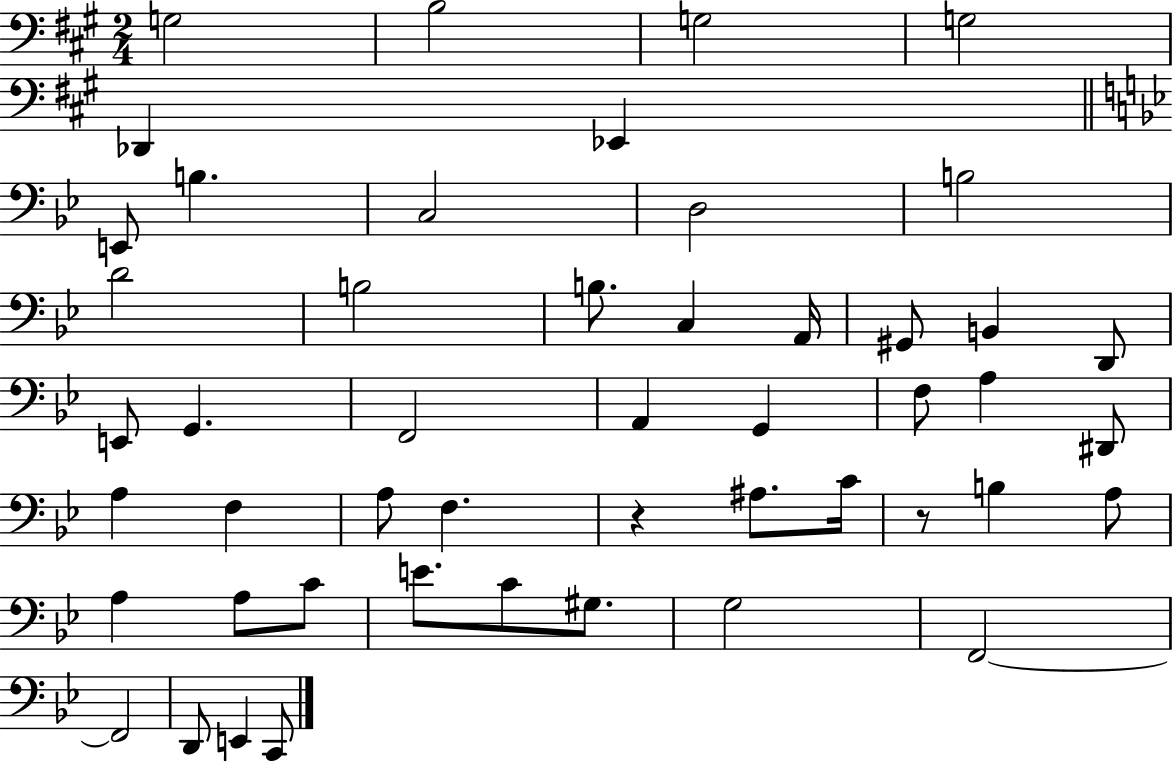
G3/h B3/h G3/h G3/h Db2/q Eb2/q E2/e B3/q. C3/h D3/h B3/h D4/h B3/h B3/e. C3/q A2/s G#2/e B2/q D2/e E2/e G2/q. F2/h A2/q G2/q F3/e A3/q D#2/e A3/q F3/q A3/e F3/q. R/q A#3/e. C4/s R/e B3/q A3/e A3/q A3/e C4/e E4/e. C4/e G#3/e. G3/h F2/h F2/h D2/e E2/q C2/e